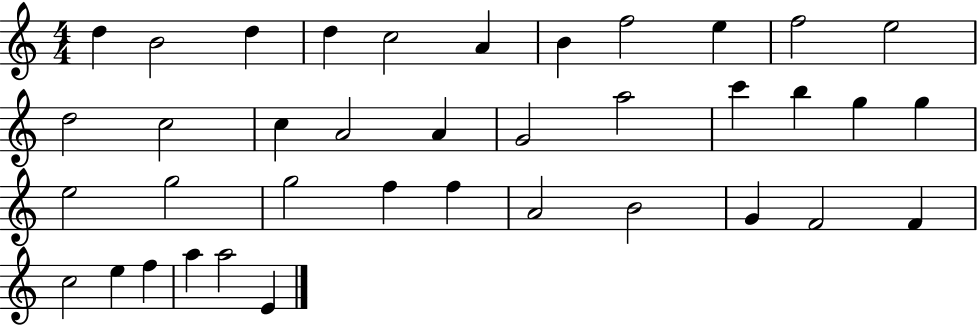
D5/q B4/h D5/q D5/q C5/h A4/q B4/q F5/h E5/q F5/h E5/h D5/h C5/h C5/q A4/h A4/q G4/h A5/h C6/q B5/q G5/q G5/q E5/h G5/h G5/h F5/q F5/q A4/h B4/h G4/q F4/h F4/q C5/h E5/q F5/q A5/q A5/h E4/q